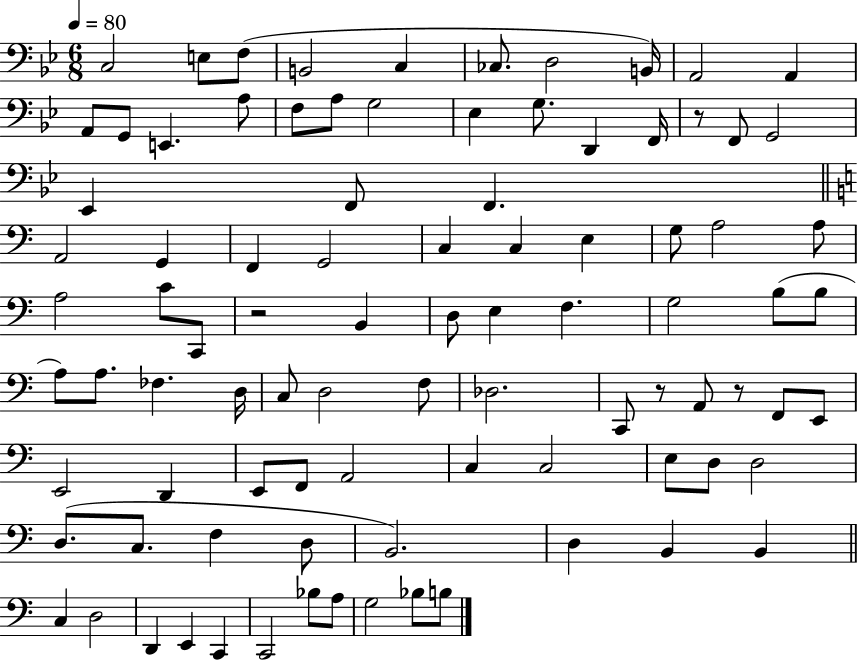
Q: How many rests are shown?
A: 4